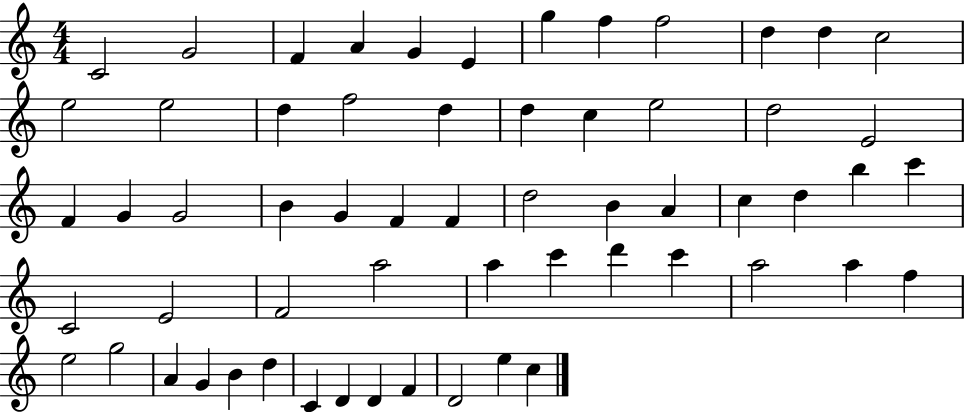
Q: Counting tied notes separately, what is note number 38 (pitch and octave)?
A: E4